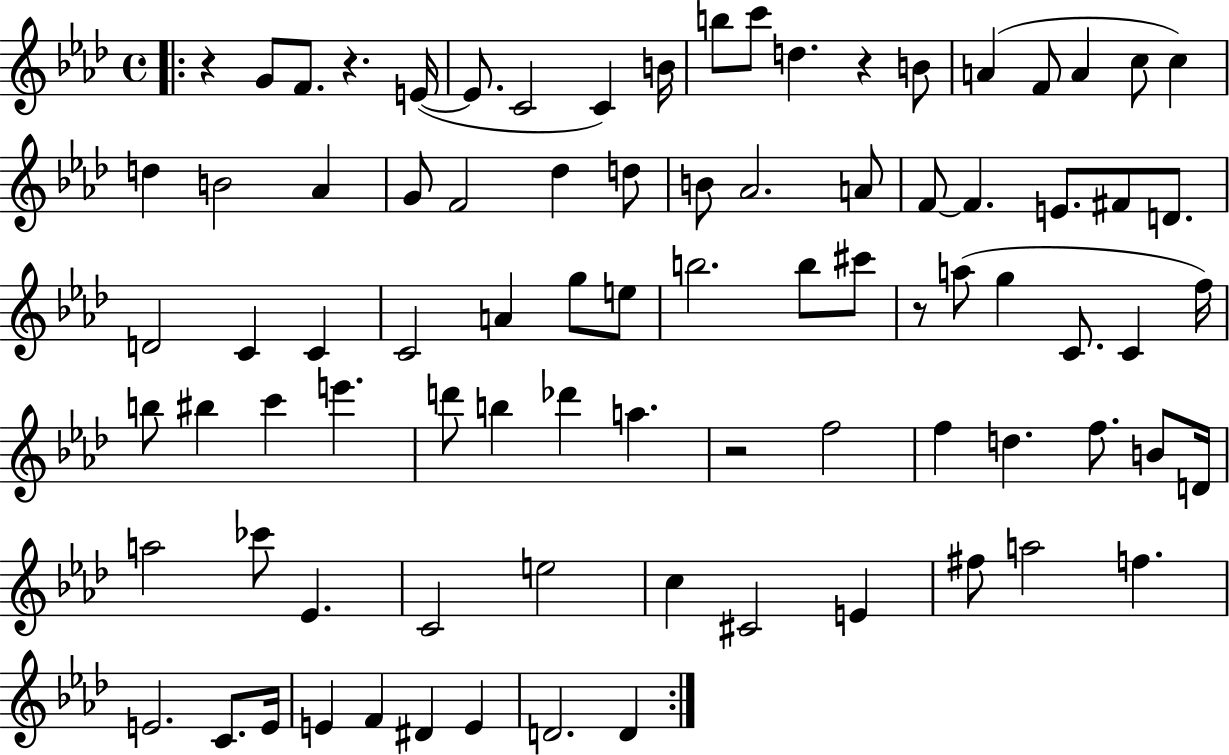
{
  \clef treble
  \time 4/4
  \defaultTimeSignature
  \key aes \major
  \repeat volta 2 { \bar ".|:" r4 g'8 f'8. r4. e'16~( | e'8. c'2 c'4) b'16 | b''8 c'''8 d''4. r4 b'8 | a'4( f'8 a'4 c''8 c''4) | \break d''4 b'2 aes'4 | g'8 f'2 des''4 d''8 | b'8 aes'2. a'8 | f'8~ f'4. e'8. fis'8 d'8. | \break d'2 c'4 c'4 | c'2 a'4 g''8 e''8 | b''2. b''8 cis'''8 | r8 a''8( g''4 c'8. c'4 f''16) | \break b''8 bis''4 c'''4 e'''4. | d'''8 b''4 des'''4 a''4. | r2 f''2 | f''4 d''4. f''8. b'8 d'16 | \break a''2 ces'''8 ees'4. | c'2 e''2 | c''4 cis'2 e'4 | fis''8 a''2 f''4. | \break e'2. c'8. e'16 | e'4 f'4 dis'4 e'4 | d'2. d'4 | }
}